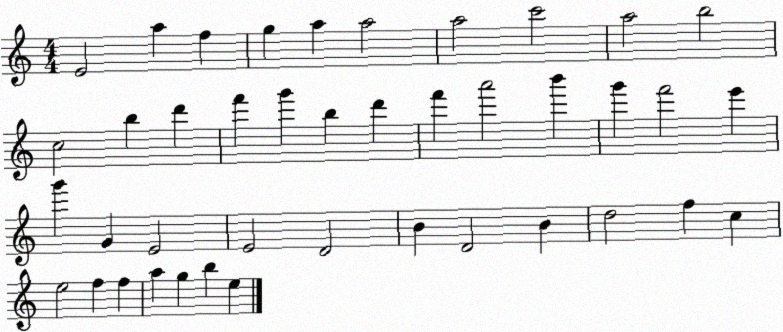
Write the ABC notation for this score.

X:1
T:
M:4/4
L:1/8
K:C
E4 a2 f2 | g2 a2 a4 | a4 c'4 | a4 b4 |
c4 b2 d'2 | f'2 g'2 b2 d'2 | f'2 a'4 b'2 | g'2 f'4 e'2 |
g'2 G2 E4 | E4 D4 | B2 D4 B2 | d4 f2 c2 |
e4 f2 f2 | a2 g2 b2 e2 |]